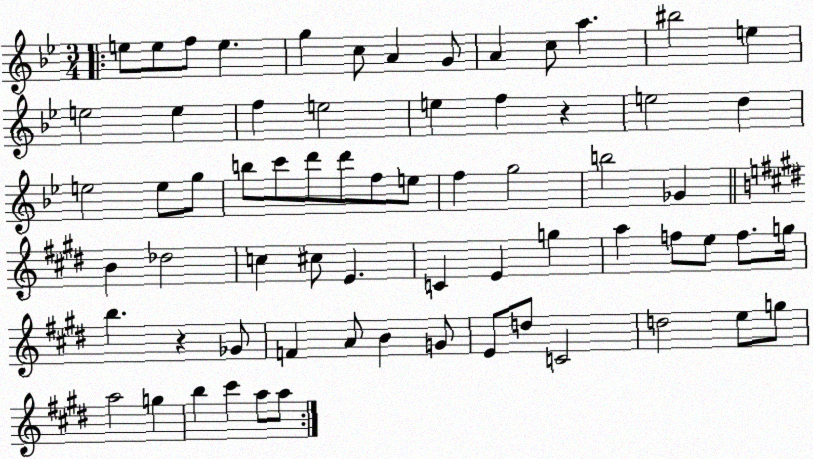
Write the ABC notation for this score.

X:1
T:
M:3/4
L:1/8
K:Bb
|: =e =e f =e3 | g2 c A2 G | A2 c a3 | ^b4 =e2 |
=e4 =e2 | f2 =e4 | =e2 f2 z2 | =e4 d2 |
=e4 =e g | =b c' d' d' f =e | f2 g4 | =b4 _G2 ||
K:E
B2 _d4 | =c2 ^c E3 | =C2 E2 =g2 | a2 =f e =f3/2 =g/2 |
b3 z2 _G | =F2 A B2 =G | E =d =C4 | =d4 e =g |
a4 =g2 | b2 c'2 a a :|